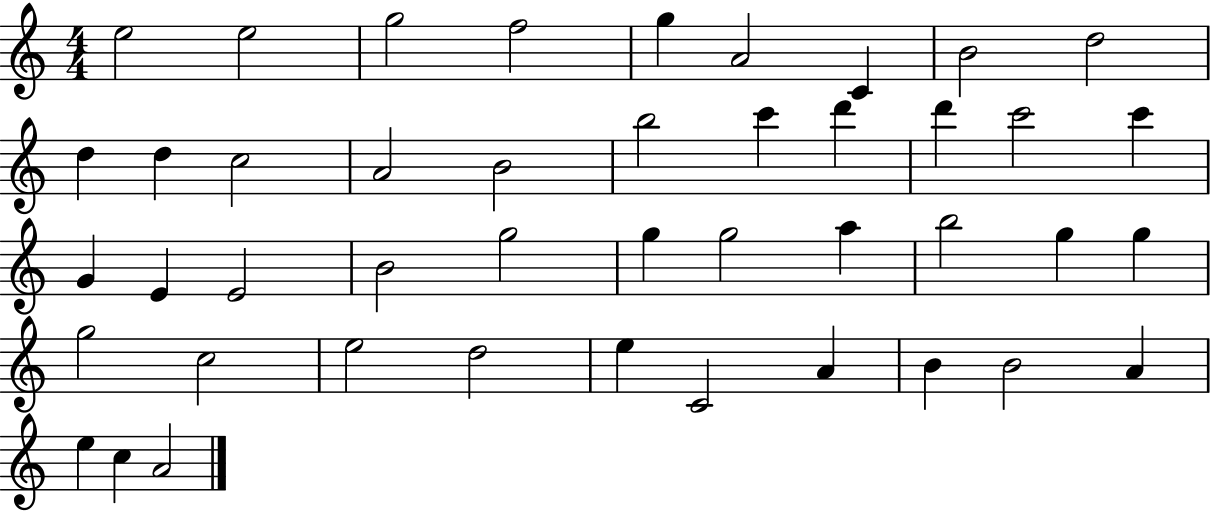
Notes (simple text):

E5/h E5/h G5/h F5/h G5/q A4/h C4/q B4/h D5/h D5/q D5/q C5/h A4/h B4/h B5/h C6/q D6/q D6/q C6/h C6/q G4/q E4/q E4/h B4/h G5/h G5/q G5/h A5/q B5/h G5/q G5/q G5/h C5/h E5/h D5/h E5/q C4/h A4/q B4/q B4/h A4/q E5/q C5/q A4/h